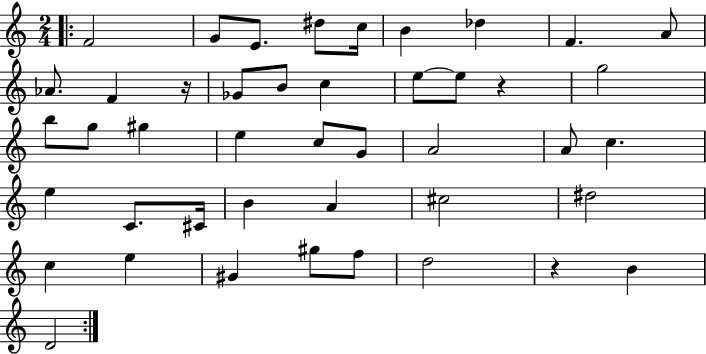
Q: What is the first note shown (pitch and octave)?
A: F4